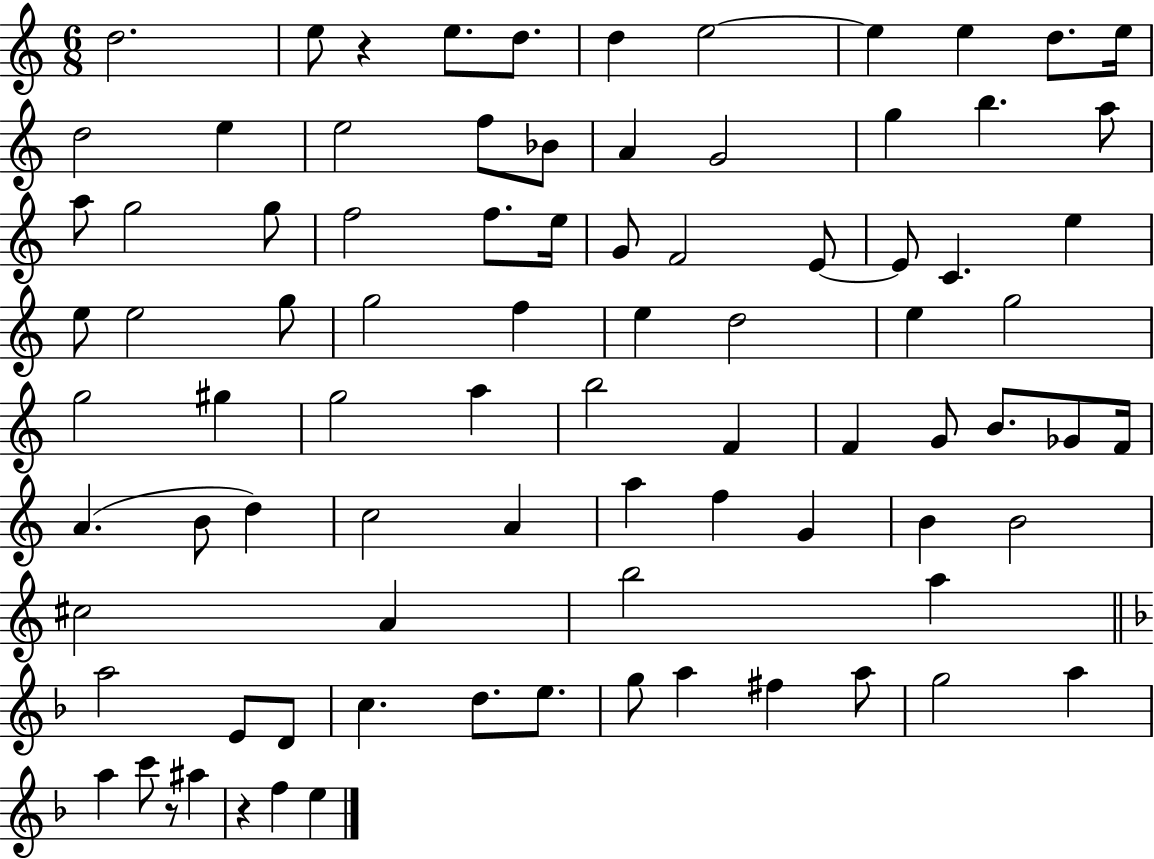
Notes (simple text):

D5/h. E5/e R/q E5/e. D5/e. D5/q E5/h E5/q E5/q D5/e. E5/s D5/h E5/q E5/h F5/e Bb4/e A4/q G4/h G5/q B5/q. A5/e A5/e G5/h G5/e F5/h F5/e. E5/s G4/e F4/h E4/e E4/e C4/q. E5/q E5/e E5/h G5/e G5/h F5/q E5/q D5/h E5/q G5/h G5/h G#5/q G5/h A5/q B5/h F4/q F4/q G4/e B4/e. Gb4/e F4/s A4/q. B4/e D5/q C5/h A4/q A5/q F5/q G4/q B4/q B4/h C#5/h A4/q B5/h A5/q A5/h E4/e D4/e C5/q. D5/e. E5/e. G5/e A5/q F#5/q A5/e G5/h A5/q A5/q C6/e R/e A#5/q R/q F5/q E5/q